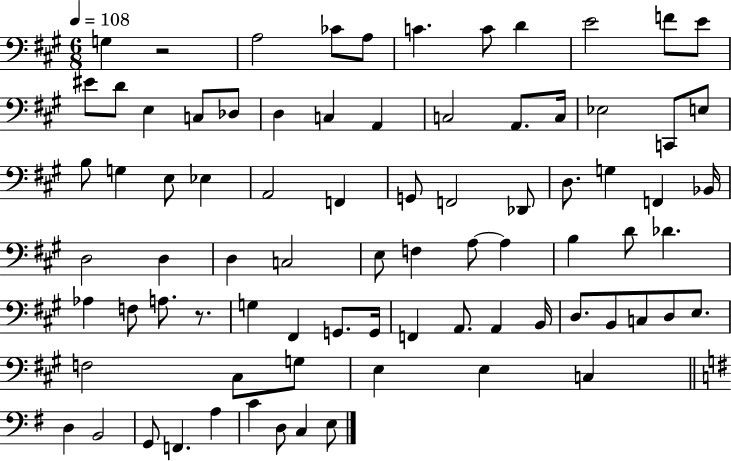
G3/q R/h A3/h Cb4/e A3/e C4/q. C4/e D4/q E4/h F4/e E4/e E#4/e D4/e E3/q C3/e Db3/e D3/q C3/q A2/q C3/h A2/e. C3/s Eb3/h C2/e E3/e B3/e G3/q E3/e Eb3/q A2/h F2/q G2/e F2/h Db2/e D3/e. G3/q F2/q Bb2/s D3/h D3/q D3/q C3/h E3/e F3/q A3/e A3/q B3/q D4/e Db4/q. Ab3/q F3/e A3/e. R/e. G3/q F#2/q G2/e. G2/s F2/q A2/e. A2/q B2/s D3/e. B2/e C3/e D3/e E3/e. F3/h C#3/e G3/e E3/q E3/q C3/q D3/q B2/h G2/e F2/q. A3/q C4/q D3/e C3/q E3/e